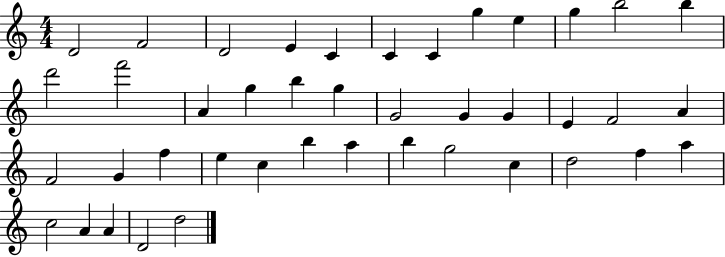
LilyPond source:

{
  \clef treble
  \numericTimeSignature
  \time 4/4
  \key c \major
  d'2 f'2 | d'2 e'4 c'4 | c'4 c'4 g''4 e''4 | g''4 b''2 b''4 | \break d'''2 f'''2 | a'4 g''4 b''4 g''4 | g'2 g'4 g'4 | e'4 f'2 a'4 | \break f'2 g'4 f''4 | e''4 c''4 b''4 a''4 | b''4 g''2 c''4 | d''2 f''4 a''4 | \break c''2 a'4 a'4 | d'2 d''2 | \bar "|."
}